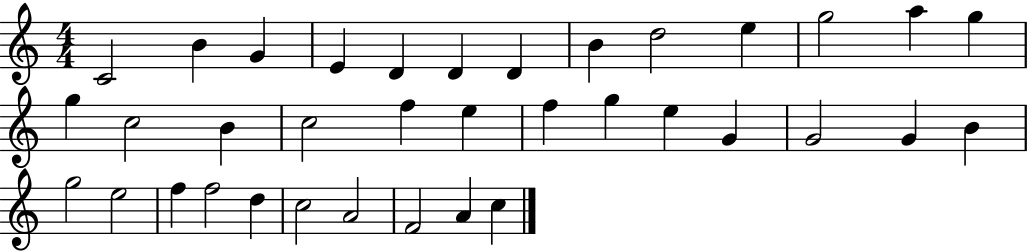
C4/h B4/q G4/q E4/q D4/q D4/q D4/q B4/q D5/h E5/q G5/h A5/q G5/q G5/q C5/h B4/q C5/h F5/q E5/q F5/q G5/q E5/q G4/q G4/h G4/q B4/q G5/h E5/h F5/q F5/h D5/q C5/h A4/h F4/h A4/q C5/q